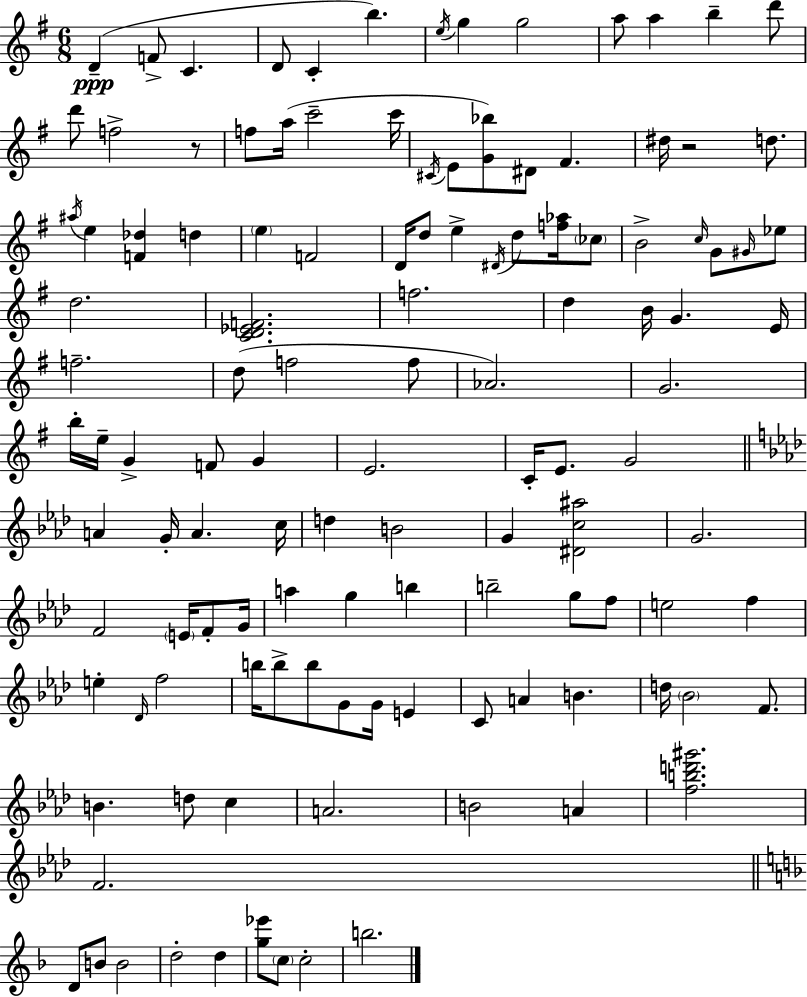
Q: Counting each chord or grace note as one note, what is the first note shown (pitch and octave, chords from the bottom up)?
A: D4